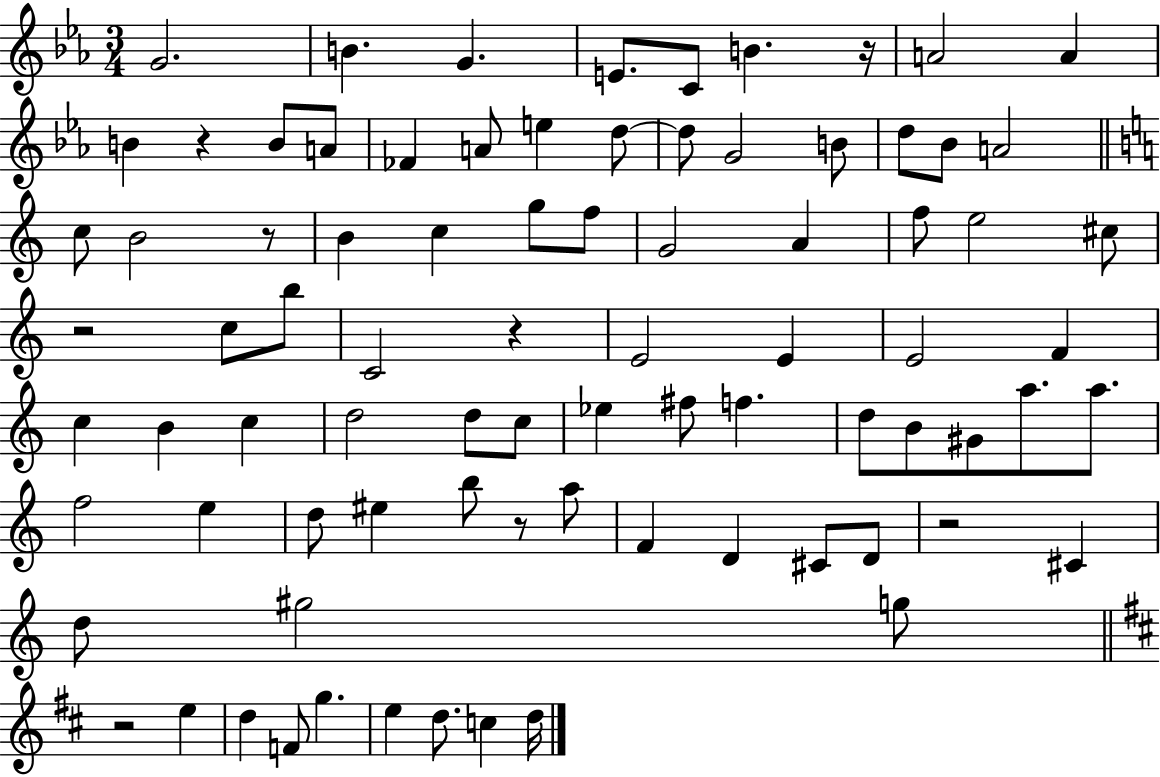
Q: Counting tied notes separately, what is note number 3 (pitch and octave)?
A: G4